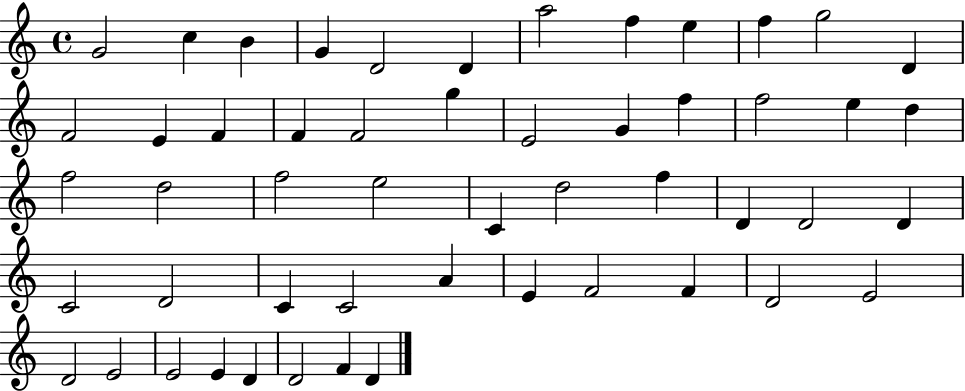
G4/h C5/q B4/q G4/q D4/h D4/q A5/h F5/q E5/q F5/q G5/h D4/q F4/h E4/q F4/q F4/q F4/h G5/q E4/h G4/q F5/q F5/h E5/q D5/q F5/h D5/h F5/h E5/h C4/q D5/h F5/q D4/q D4/h D4/q C4/h D4/h C4/q C4/h A4/q E4/q F4/h F4/q D4/h E4/h D4/h E4/h E4/h E4/q D4/q D4/h F4/q D4/q